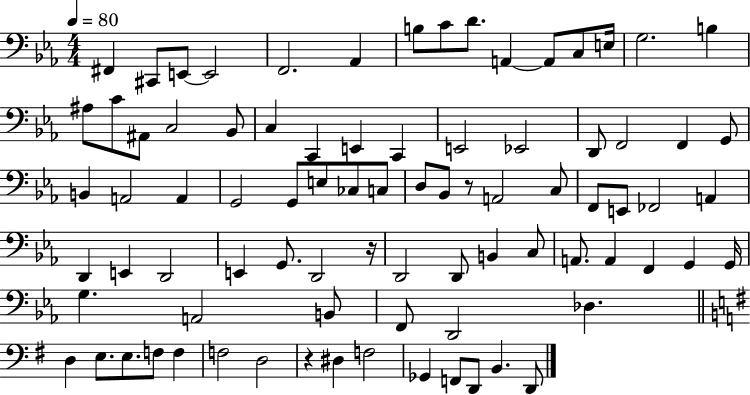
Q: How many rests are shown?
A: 3